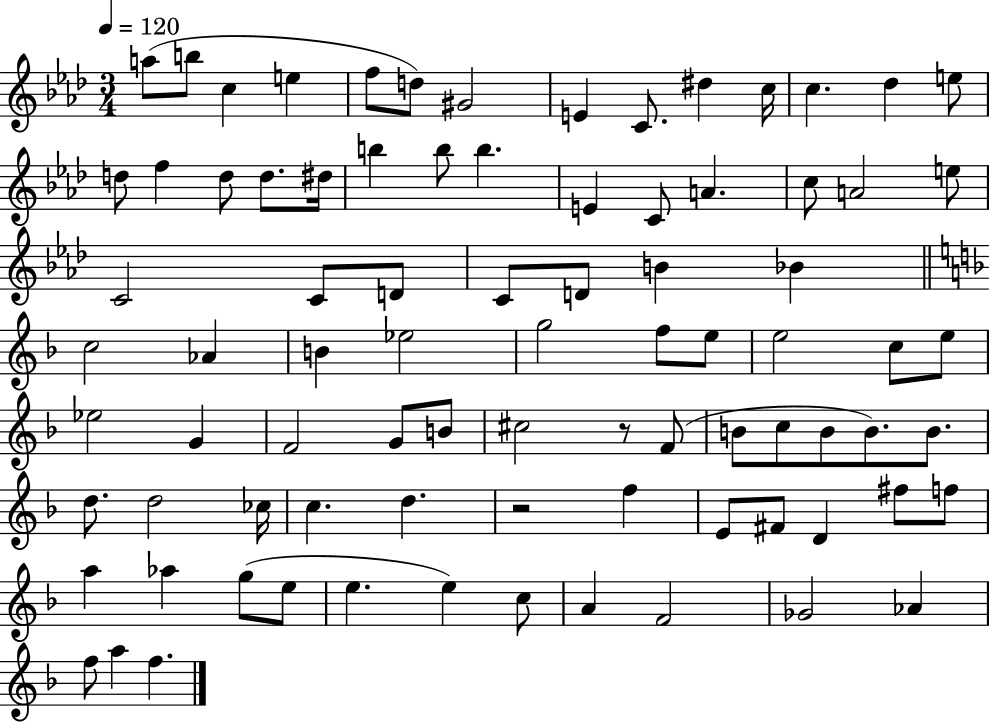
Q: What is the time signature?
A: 3/4